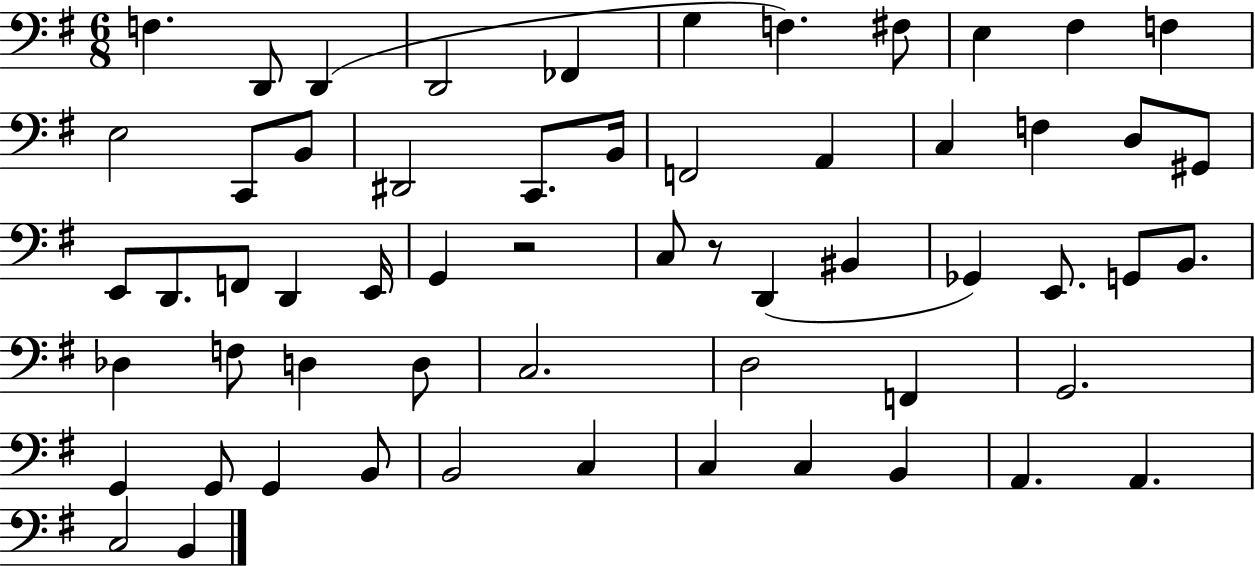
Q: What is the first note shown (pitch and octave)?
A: F3